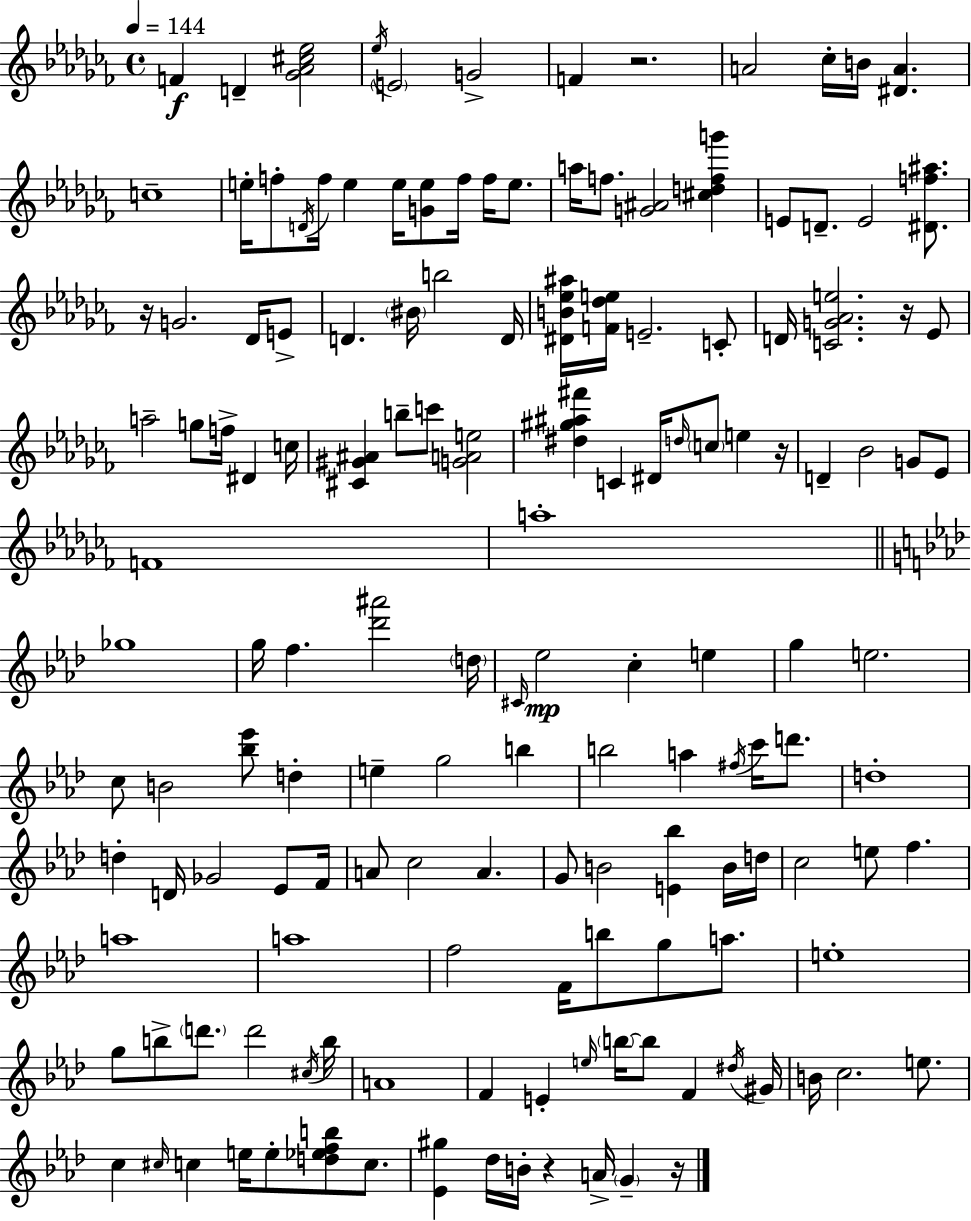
X:1
T:
M:C
L:1/8
Q:1/4=144
K:Abm
!f!=F2 !tenuto!=D2 [GA^ce]4 | {/e/2} =E4 !accent!=G4 | =F2 z6 | =A4 .c/2 =B/2 [^D=A]3 |
!tenuto!=c8 | .=e/2 .=f {/=D/2} =f/2 =e2 =e/2 [=G=e] =f/2 =f/2 =e3/2 | =a/2 =f3/2 [=G^A]4 [^c=d=f=g']2 | =E !tenuto!=D3/2 =E4 [^D=f^a]3/2 |
z/2 =G6 D/2 !accent!=E | =D3 ^B/2 =b4 =D/2 | [^D=Be^a]/2 [=F_d=e]/2 !tenuto!=E6 .=C | =D/2 [=C=GA=e]6 z/2 _E |
!tenuto!=a4 =g !accent!=f/2 ^D2 =c/2 | [^C^G^A]2 !tenuto!=b =c' [=G=A=e]4 | [^d^g^a^f']2 =C2 ^D/2 {=d/2} =c =e2 z/2 | !tenuto!=D2 B4 =G E |
=F8 | .=a8 ||
K:Ab
_g8 | g/2 f3 [d'^a']4 =d/2 | {^C/2} !mp!e4 .=c2 =e2 | g2 =e6 |
c =B4 [_be'] .=d2 | !tenuto!=e2 g4 =b2 | =b4 =a2 {/^f/2} c'/2 =d'3/2 | .=d8 |
.=d2 =D/2 _G4 E F/2 | =A c4 =A3 | G =B4 [=E_b]2 =B/2 =d/2 | c4 =e f3 |
=a8 | =a8 | f4 F/2 =b g =a3/2 | .=e8 |
g !accent!=b =d'3/2 =d'4 {/^c/2} =b/2 | =A8 | F2 .=E2 {=e/2} =b/2- =b F2 {/^d/2} ^G/2 | =B/2 c6 =e3/2 |
c2 {^c/2} =c2 =e/2 .=e [=d_ef=b] =c3/2 | [E^g]2 d/2 .=B/2 z2 !accent!=A/2 !tenuto!=G2 z/2 |]